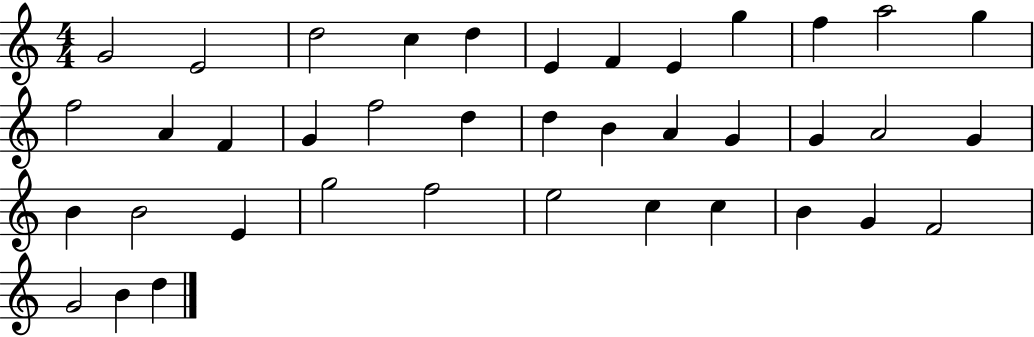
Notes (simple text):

G4/h E4/h D5/h C5/q D5/q E4/q F4/q E4/q G5/q F5/q A5/h G5/q F5/h A4/q F4/q G4/q F5/h D5/q D5/q B4/q A4/q G4/q G4/q A4/h G4/q B4/q B4/h E4/q G5/h F5/h E5/h C5/q C5/q B4/q G4/q F4/h G4/h B4/q D5/q